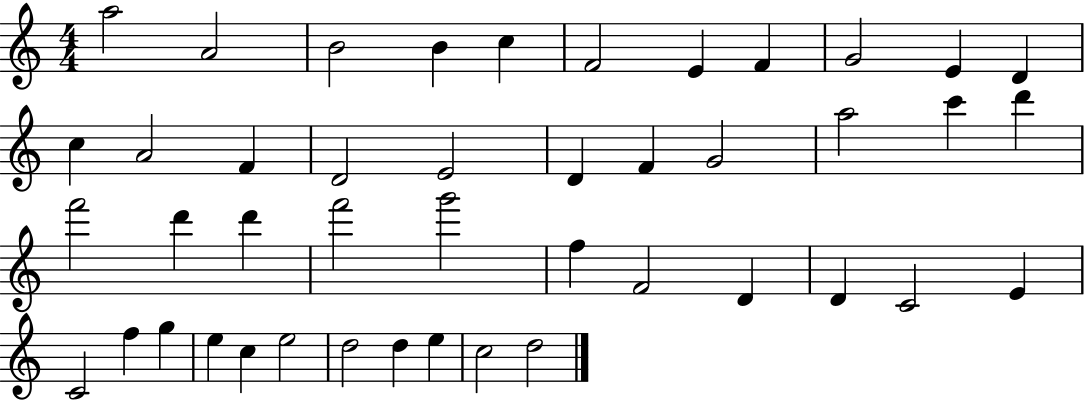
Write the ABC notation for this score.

X:1
T:
M:4/4
L:1/8
K:C
a4 A4 | B4 B2 c2 | F4 E2 F2 | G4 E2 D2 |
c2 A4 F2 | D4 E4 | D2 F2 G4 | a4 c'2 d'2 |
f'4 d'2 d'2 | f'4 g'4 | f2 F4 D2 | D2 C4 E2 |
C4 f2 g2 | e2 c2 e4 | d4 d2 e2 | c4 d4 |]